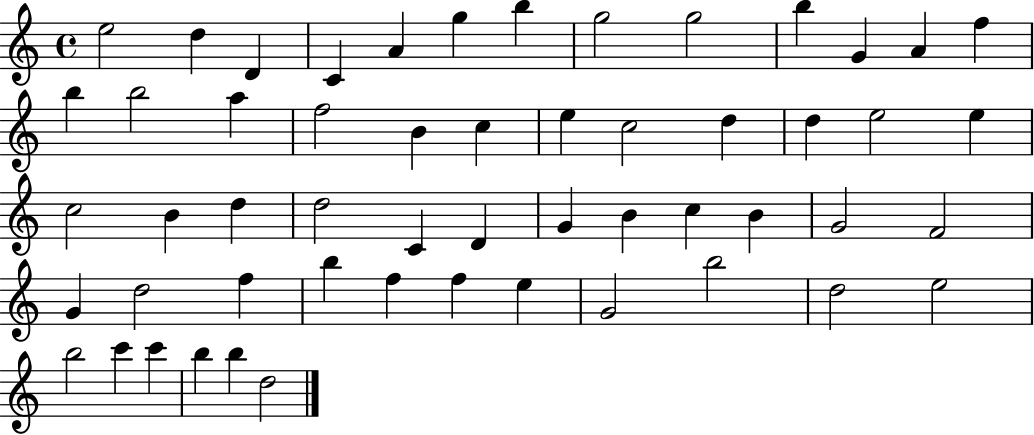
E5/h D5/q D4/q C4/q A4/q G5/q B5/q G5/h G5/h B5/q G4/q A4/q F5/q B5/q B5/h A5/q F5/h B4/q C5/q E5/q C5/h D5/q D5/q E5/h E5/q C5/h B4/q D5/q D5/h C4/q D4/q G4/q B4/q C5/q B4/q G4/h F4/h G4/q D5/h F5/q B5/q F5/q F5/q E5/q G4/h B5/h D5/h E5/h B5/h C6/q C6/q B5/q B5/q D5/h